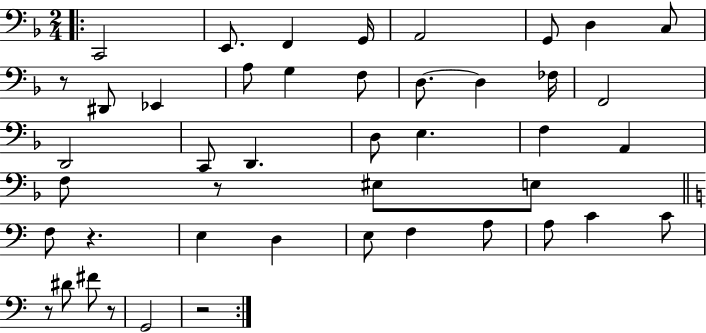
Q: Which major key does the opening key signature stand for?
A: F major